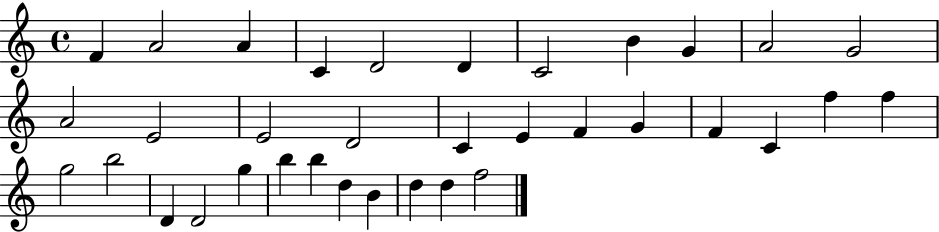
F4/q A4/h A4/q C4/q D4/h D4/q C4/h B4/q G4/q A4/h G4/h A4/h E4/h E4/h D4/h C4/q E4/q F4/q G4/q F4/q C4/q F5/q F5/q G5/h B5/h D4/q D4/h G5/q B5/q B5/q D5/q B4/q D5/q D5/q F5/h